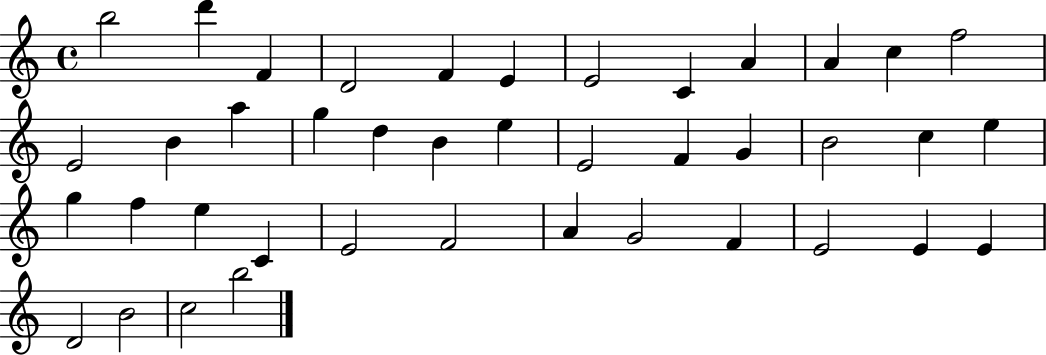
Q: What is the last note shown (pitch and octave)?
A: B5